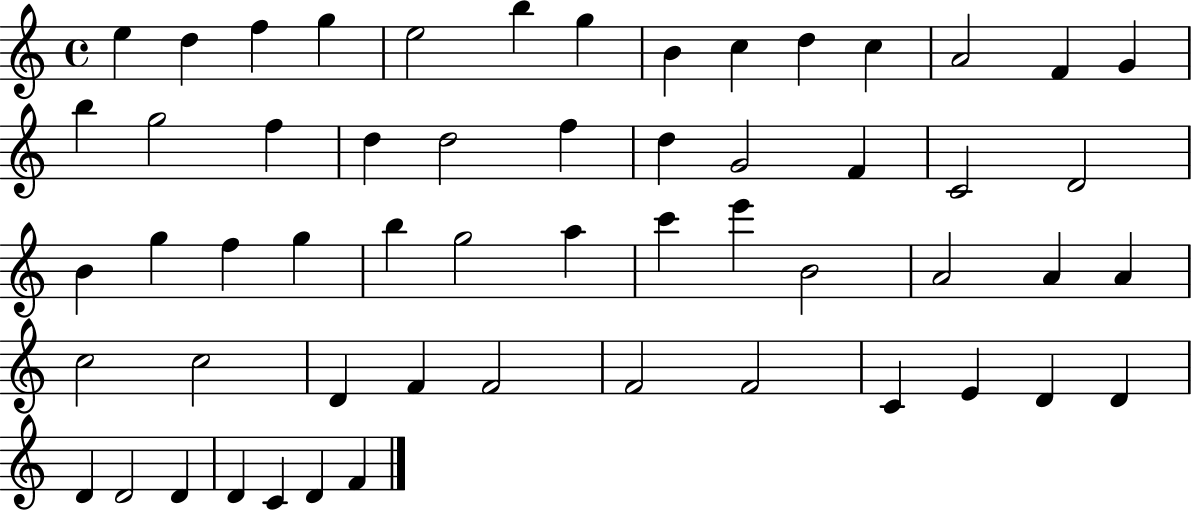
E5/q D5/q F5/q G5/q E5/h B5/q G5/q B4/q C5/q D5/q C5/q A4/h F4/q G4/q B5/q G5/h F5/q D5/q D5/h F5/q D5/q G4/h F4/q C4/h D4/h B4/q G5/q F5/q G5/q B5/q G5/h A5/q C6/q E6/q B4/h A4/h A4/q A4/q C5/h C5/h D4/q F4/q F4/h F4/h F4/h C4/q E4/q D4/q D4/q D4/q D4/h D4/q D4/q C4/q D4/q F4/q